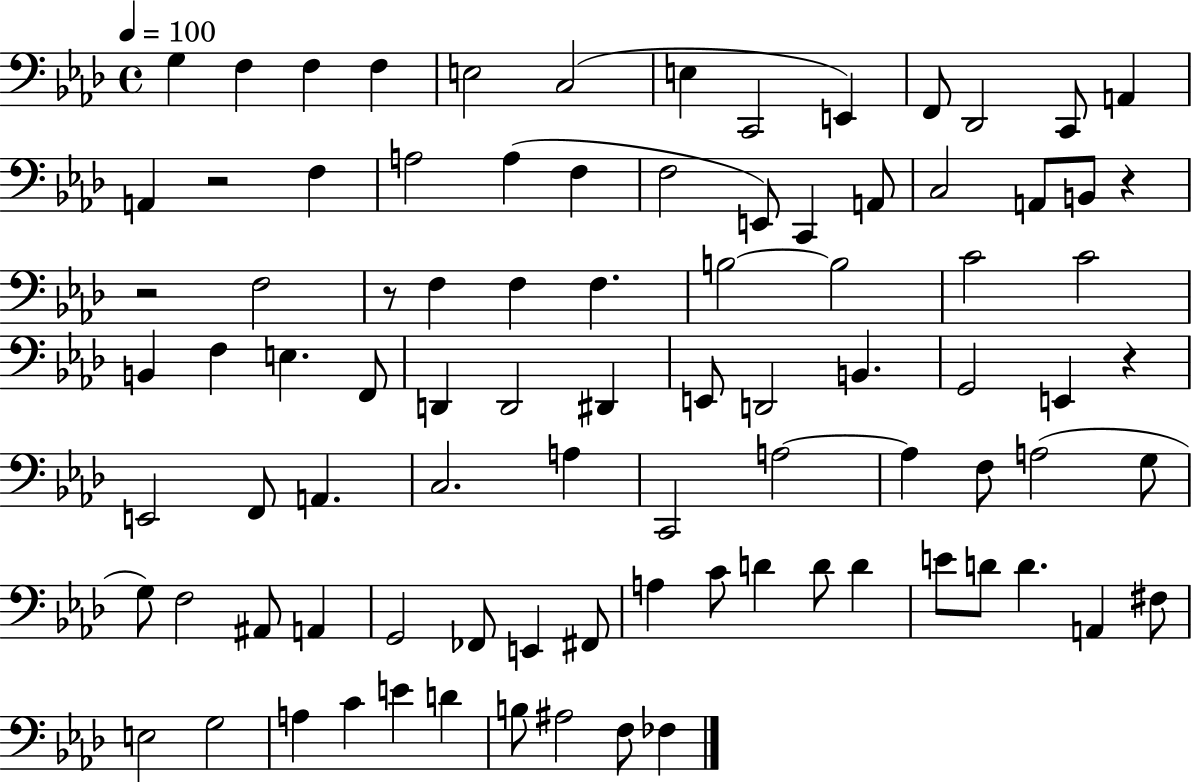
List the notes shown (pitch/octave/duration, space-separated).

G3/q F3/q F3/q F3/q E3/h C3/h E3/q C2/h E2/q F2/e Db2/h C2/e A2/q A2/q R/h F3/q A3/h A3/q F3/q F3/h E2/e C2/q A2/e C3/h A2/e B2/e R/q R/h F3/h R/e F3/q F3/q F3/q. B3/h B3/h C4/h C4/h B2/q F3/q E3/q. F2/e D2/q D2/h D#2/q E2/e D2/h B2/q. G2/h E2/q R/q E2/h F2/e A2/q. C3/h. A3/q C2/h A3/h A3/q F3/e A3/h G3/e G3/e F3/h A#2/e A2/q G2/h Fb2/e E2/q F#2/e A3/q C4/e D4/q D4/e D4/q E4/e D4/e D4/q. A2/q F#3/e E3/h G3/h A3/q C4/q E4/q D4/q B3/e A#3/h F3/e Fb3/q